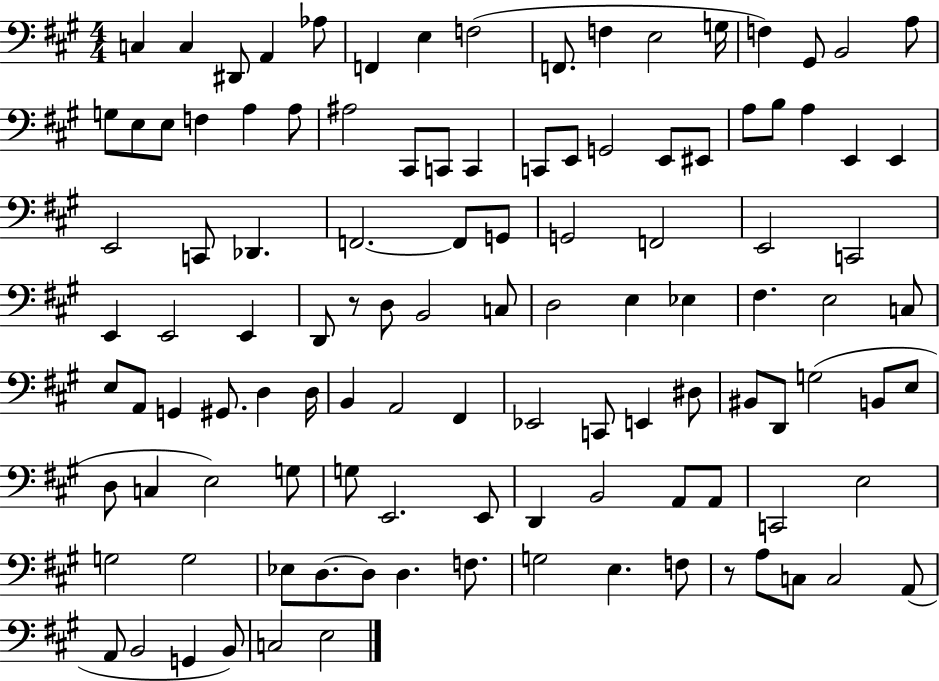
{
  \clef bass
  \numericTimeSignature
  \time 4/4
  \key a \major
  c4 c4 dis,8 a,4 aes8 | f,4 e4 f2( | f,8. f4 e2 g16 | f4) gis,8 b,2 a8 | \break g8 e8 e8 f4 a4 a8 | ais2 cis,8 c,8 c,4 | c,8 e,8 g,2 e,8 eis,8 | a8 b8 a4 e,4 e,4 | \break e,2 c,8 des,4. | f,2.~ f,8 g,8 | g,2 f,2 | e,2 c,2 | \break e,4 e,2 e,4 | d,8 r8 d8 b,2 c8 | d2 e4 ees4 | fis4. e2 c8 | \break e8 a,8 g,4 gis,8. d4 d16 | b,4 a,2 fis,4 | ees,2 c,8 e,4 dis8 | bis,8 d,8 g2( b,8 e8 | \break d8 c4 e2) g8 | g8 e,2. e,8 | d,4 b,2 a,8 a,8 | c,2 e2 | \break g2 g2 | ees8 d8.~ d8 d4. f8. | g2 e4. f8 | r8 a8 c8 c2 a,8( | \break a,8 b,2 g,4 b,8) | c2 e2 | \bar "|."
}